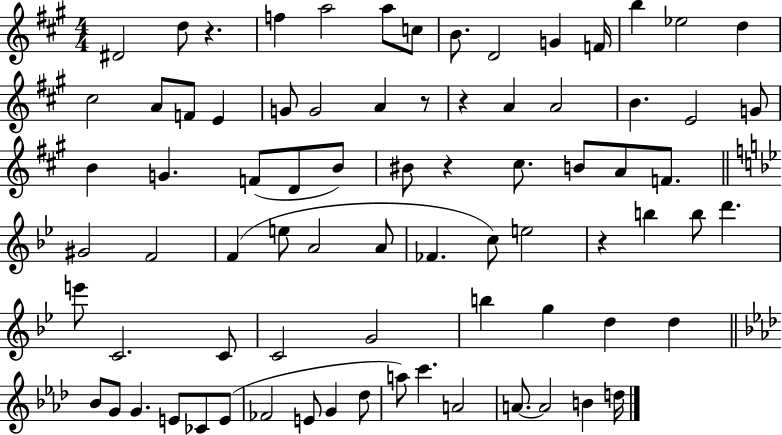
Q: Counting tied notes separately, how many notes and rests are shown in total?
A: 78